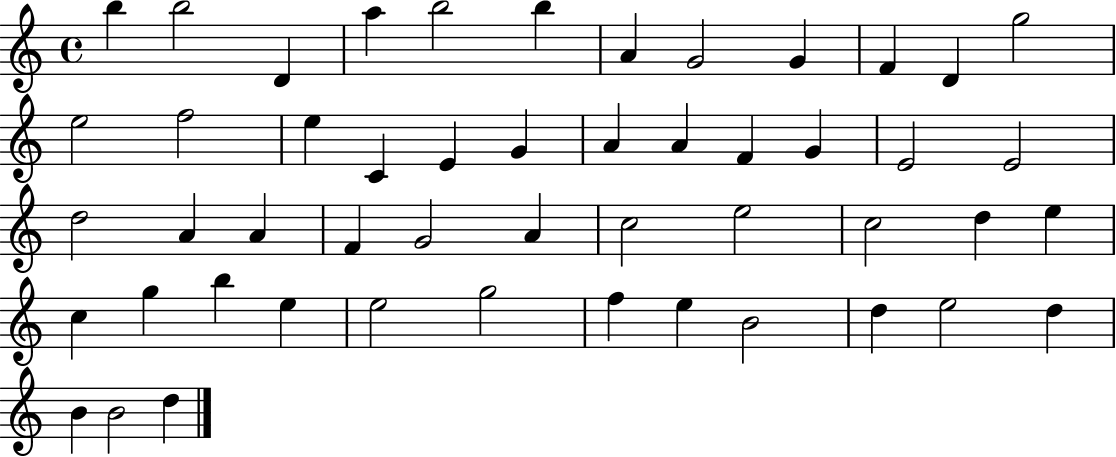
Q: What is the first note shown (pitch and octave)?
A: B5